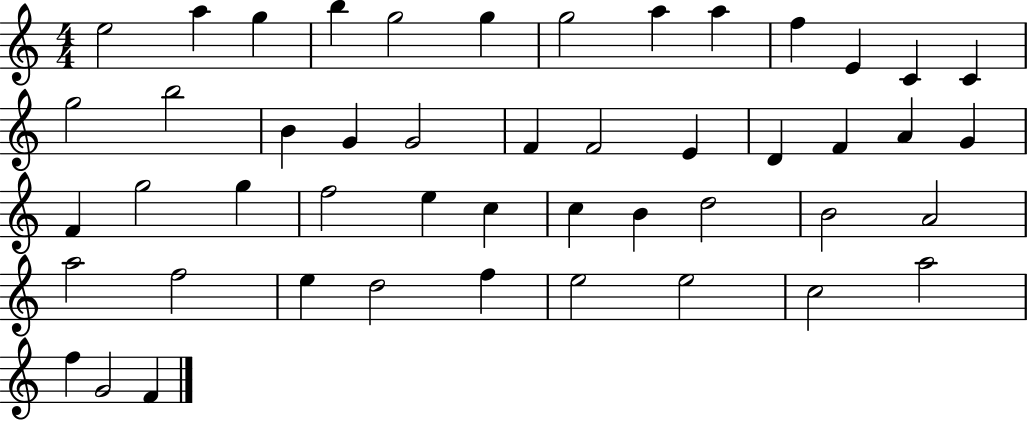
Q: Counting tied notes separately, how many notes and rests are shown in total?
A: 48